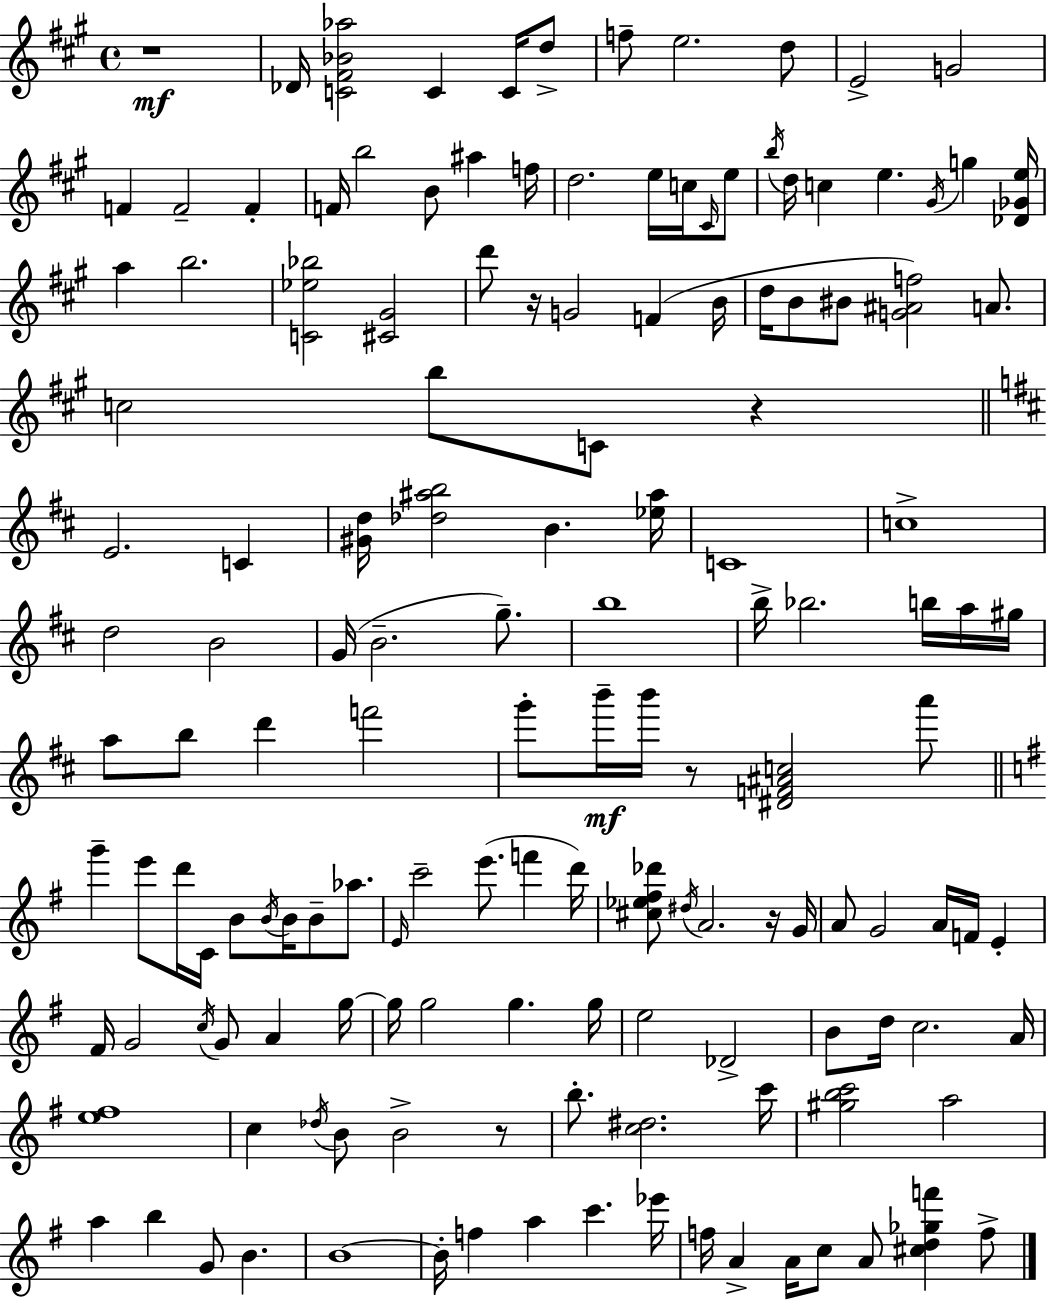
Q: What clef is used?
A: treble